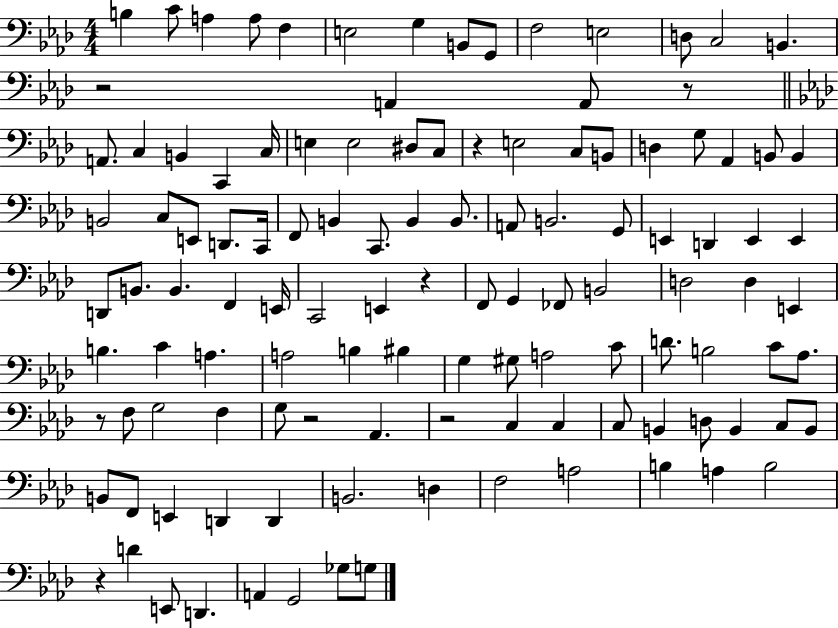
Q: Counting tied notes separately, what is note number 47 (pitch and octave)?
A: E2